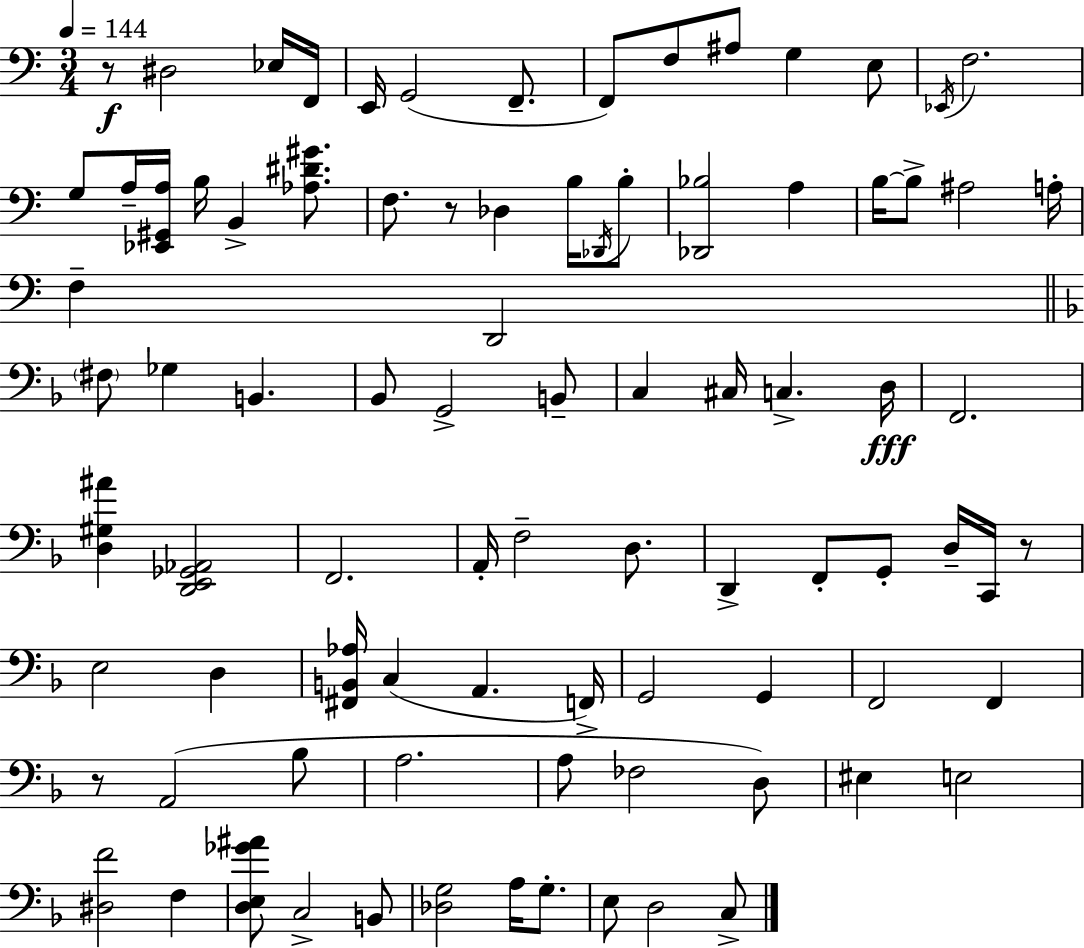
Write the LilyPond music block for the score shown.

{
  \clef bass
  \numericTimeSignature
  \time 3/4
  \key c \major
  \tempo 4 = 144
  r8\f dis2 ees16 f,16 | e,16 g,2( f,8.-- | f,8) f8 ais8 g4 e8 | \acciaccatura { ees,16 } f2. | \break g8 a16-- <ees, gis, a>16 b16 b,4-> <aes dis' gis'>8. | f8. r8 des4 b16 \acciaccatura { des,16 } b8-. | <des, bes>2 a4 | b16~ b8-> ais2 a16-. | \break f4-- d,2 | \bar "||" \break \key d \minor \parenthesize fis8 ges4 b,4. | bes,8 g,2-> b,8-- | c4 cis16 c4.-> d16\fff | f,2. | \break <d gis ais'>4 <d, e, ges, aes,>2 | f,2. | a,16-. f2-- d8. | d,4-> f,8-. g,8-. d16-- c,16 r8 | \break e2 d4 | <fis, b, aes>16 c4( a,4. f,16->) | g,2 g,4 | f,2 f,4 | \break r8 a,2( bes8 | a2. | a8 fes2 d8) | eis4 e2 | \break <dis f'>2 f4 | <d e ges' ais'>8 c2-> b,8 | <des g>2 a16 g8.-. | e8 d2 c8-> | \break \bar "|."
}